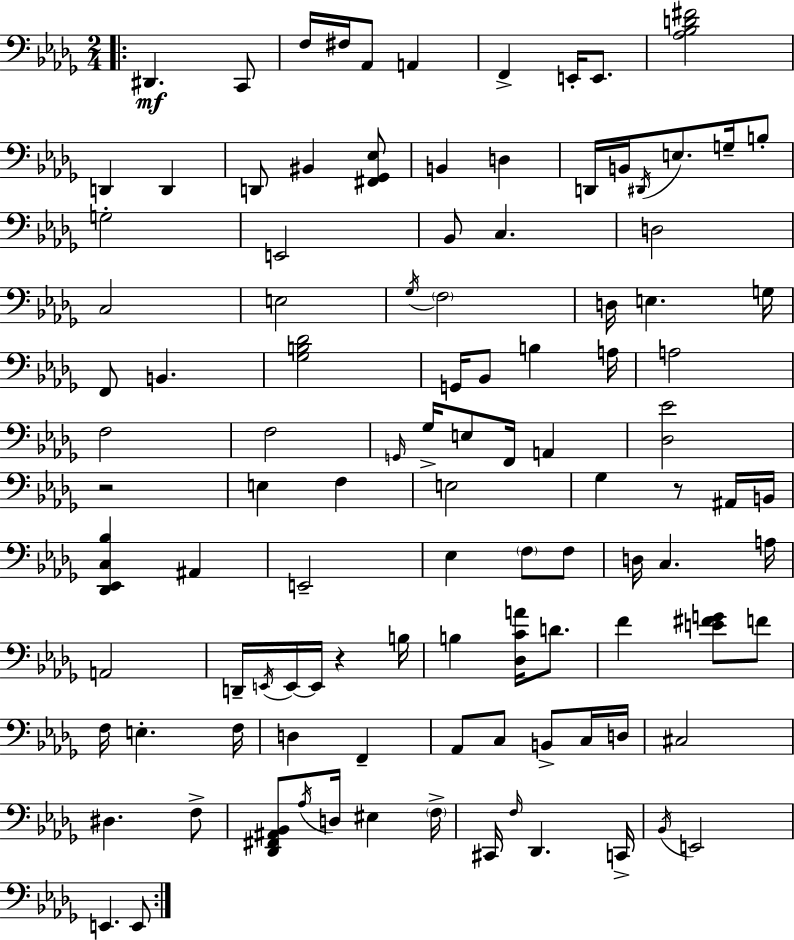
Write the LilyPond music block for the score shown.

{
  \clef bass
  \numericTimeSignature
  \time 2/4
  \key bes \minor
  \repeat volta 2 { \bar ".|:" dis,4.\mf c,8 | f16 fis16 aes,8 a,4 | f,4-> e,16-. e,8. | <aes bes d' fis'>2 | \break d,4 d,4 | d,8 bis,4 <fis, ges, ees>8 | b,4 d4 | d,16 b,16 \acciaccatura { dis,16 } e8. g16-- b8-. | \break g2-. | e,2 | bes,8 c4. | d2 | \break c2 | e2 | \acciaccatura { ges16 } \parenthesize f2 | d16 e4. g16 | \break f,8 b,4. | <ges b des'>2 | g,16 bes,8 b4 a16 | a2 | \break f2 | f2 | \grace { g,16 } ges16-> e8 f,16 a,4 | <des ees'>2 | \break r2 | e4 f4 | e2 | ges4 r8 ais,16 b,16 | \break <des, ees, c bes>4 ais,4 | e,2-- | ees4 \parenthesize f8 f8 | d16 c4. a16 | \break a,2 | d,16-- \acciaccatura { e,16 } e,16~ e,16 r4 b16 | b4 <des c' a'>16 d'8. | f'4 <e' fis' g'>8 f'8 | \break f16 e4.-. f16 | d4 f,4-- | aes,8 c8 b,8-> c16 d16 | cis2 | \break dis4. f8-> | <des, fis, ais, bes,>8 \acciaccatura { aes16 } d16 eis4 \parenthesize f16-> | cis,16 \grace { f16 } des,4. c,16-> | \acciaccatura { bes,16 } e,2 | \break e,4. e,8 | }
}